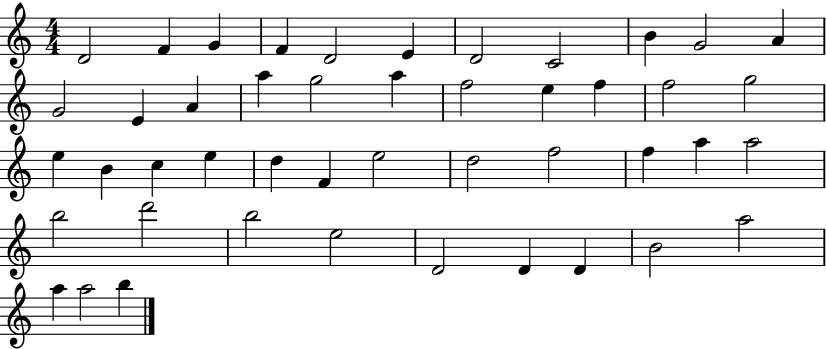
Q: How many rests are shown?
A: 0